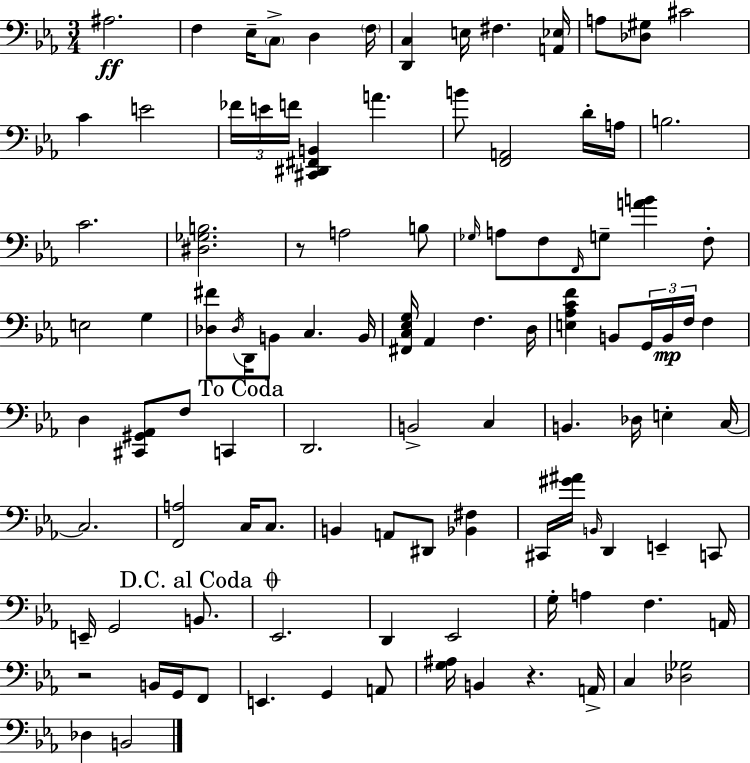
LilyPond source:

{
  \clef bass
  \numericTimeSignature
  \time 3/4
  \key c \minor
  ais2.\ff | f4 ees16-- \parenthesize c8-> d4 \parenthesize f16 | <d, c>4 e16 fis4. <a, ees>16 | a8 <des gis>8 cis'2 | \break c'4 e'2 | \tuplet 3/2 { fes'16 e'16 f'16 } <cis, dis, fis, b,>4 a'4. | b'8 <f, a,>2 d'16-. a16 | b2. | \break c'2. | <dis ges b>2. | r8 a2 b8 | \grace { ges16 } a8 f8 \grace { f,16 } g8-- <a' b'>4 f8-. | \break e2 g4 | <des fis'>8 \acciaccatura { des16 } d,16 b,8 c4. b,16 | <fis, c ees g>16 aes,4 f4. d16 | <e aes c' f'>4 b,8 \tuplet 3/2 { g,16 b,16\mp f16 } f4 | \break d4 <cis, gis, aes,>8 f8 c,4 | \once \override Score.RehearsalMark.break-visibility = #begin-of-line-invisible \once \override Score.RehearsalMark.self-alignment-X = #RIGHT \mark "To Coda" d,2. | b,2-> c4 | b,4. des16 e4-. c16~ | \break c2. | <f, a>2 c16 c8. | b,4 a,8 dis,8 <bes, fis>4 | cis,16 <gis' ais'>16 \grace { b,16 } d,4 e,4-- c,8 | \break e,16-- g,2 b,8. | \once \override Score.RehearsalMark.break-visibility = #begin-of-line-invisible \once \override Score.RehearsalMark.self-alignment-X = #RIGHT \mark "D.C. al Coda" <>^\markup { \musicglyph "scripts.coda" } ees,2. | d,4 ees,2 | g16-. a4 f4. a,16 | \break r2 b,16 g,16 f,8 | e,4. g,4 a,8 | <g ais>16 b,4 r4. a,16-> | c4 <des ges>2 | \break des4 b,2 | \bar "|."
}